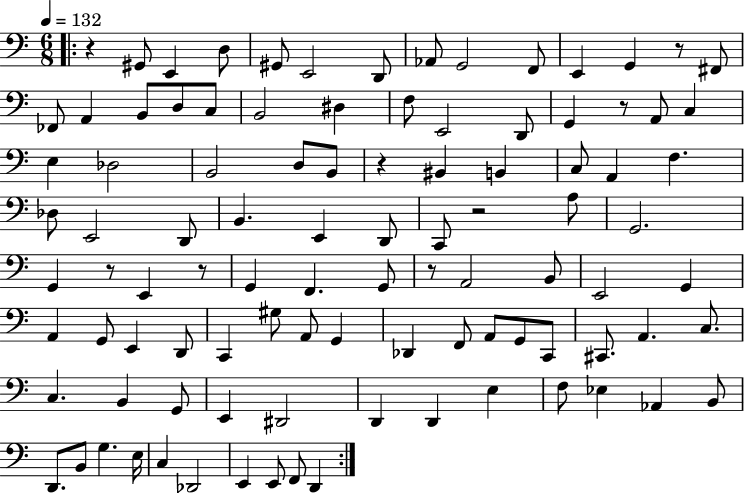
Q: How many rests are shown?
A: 8